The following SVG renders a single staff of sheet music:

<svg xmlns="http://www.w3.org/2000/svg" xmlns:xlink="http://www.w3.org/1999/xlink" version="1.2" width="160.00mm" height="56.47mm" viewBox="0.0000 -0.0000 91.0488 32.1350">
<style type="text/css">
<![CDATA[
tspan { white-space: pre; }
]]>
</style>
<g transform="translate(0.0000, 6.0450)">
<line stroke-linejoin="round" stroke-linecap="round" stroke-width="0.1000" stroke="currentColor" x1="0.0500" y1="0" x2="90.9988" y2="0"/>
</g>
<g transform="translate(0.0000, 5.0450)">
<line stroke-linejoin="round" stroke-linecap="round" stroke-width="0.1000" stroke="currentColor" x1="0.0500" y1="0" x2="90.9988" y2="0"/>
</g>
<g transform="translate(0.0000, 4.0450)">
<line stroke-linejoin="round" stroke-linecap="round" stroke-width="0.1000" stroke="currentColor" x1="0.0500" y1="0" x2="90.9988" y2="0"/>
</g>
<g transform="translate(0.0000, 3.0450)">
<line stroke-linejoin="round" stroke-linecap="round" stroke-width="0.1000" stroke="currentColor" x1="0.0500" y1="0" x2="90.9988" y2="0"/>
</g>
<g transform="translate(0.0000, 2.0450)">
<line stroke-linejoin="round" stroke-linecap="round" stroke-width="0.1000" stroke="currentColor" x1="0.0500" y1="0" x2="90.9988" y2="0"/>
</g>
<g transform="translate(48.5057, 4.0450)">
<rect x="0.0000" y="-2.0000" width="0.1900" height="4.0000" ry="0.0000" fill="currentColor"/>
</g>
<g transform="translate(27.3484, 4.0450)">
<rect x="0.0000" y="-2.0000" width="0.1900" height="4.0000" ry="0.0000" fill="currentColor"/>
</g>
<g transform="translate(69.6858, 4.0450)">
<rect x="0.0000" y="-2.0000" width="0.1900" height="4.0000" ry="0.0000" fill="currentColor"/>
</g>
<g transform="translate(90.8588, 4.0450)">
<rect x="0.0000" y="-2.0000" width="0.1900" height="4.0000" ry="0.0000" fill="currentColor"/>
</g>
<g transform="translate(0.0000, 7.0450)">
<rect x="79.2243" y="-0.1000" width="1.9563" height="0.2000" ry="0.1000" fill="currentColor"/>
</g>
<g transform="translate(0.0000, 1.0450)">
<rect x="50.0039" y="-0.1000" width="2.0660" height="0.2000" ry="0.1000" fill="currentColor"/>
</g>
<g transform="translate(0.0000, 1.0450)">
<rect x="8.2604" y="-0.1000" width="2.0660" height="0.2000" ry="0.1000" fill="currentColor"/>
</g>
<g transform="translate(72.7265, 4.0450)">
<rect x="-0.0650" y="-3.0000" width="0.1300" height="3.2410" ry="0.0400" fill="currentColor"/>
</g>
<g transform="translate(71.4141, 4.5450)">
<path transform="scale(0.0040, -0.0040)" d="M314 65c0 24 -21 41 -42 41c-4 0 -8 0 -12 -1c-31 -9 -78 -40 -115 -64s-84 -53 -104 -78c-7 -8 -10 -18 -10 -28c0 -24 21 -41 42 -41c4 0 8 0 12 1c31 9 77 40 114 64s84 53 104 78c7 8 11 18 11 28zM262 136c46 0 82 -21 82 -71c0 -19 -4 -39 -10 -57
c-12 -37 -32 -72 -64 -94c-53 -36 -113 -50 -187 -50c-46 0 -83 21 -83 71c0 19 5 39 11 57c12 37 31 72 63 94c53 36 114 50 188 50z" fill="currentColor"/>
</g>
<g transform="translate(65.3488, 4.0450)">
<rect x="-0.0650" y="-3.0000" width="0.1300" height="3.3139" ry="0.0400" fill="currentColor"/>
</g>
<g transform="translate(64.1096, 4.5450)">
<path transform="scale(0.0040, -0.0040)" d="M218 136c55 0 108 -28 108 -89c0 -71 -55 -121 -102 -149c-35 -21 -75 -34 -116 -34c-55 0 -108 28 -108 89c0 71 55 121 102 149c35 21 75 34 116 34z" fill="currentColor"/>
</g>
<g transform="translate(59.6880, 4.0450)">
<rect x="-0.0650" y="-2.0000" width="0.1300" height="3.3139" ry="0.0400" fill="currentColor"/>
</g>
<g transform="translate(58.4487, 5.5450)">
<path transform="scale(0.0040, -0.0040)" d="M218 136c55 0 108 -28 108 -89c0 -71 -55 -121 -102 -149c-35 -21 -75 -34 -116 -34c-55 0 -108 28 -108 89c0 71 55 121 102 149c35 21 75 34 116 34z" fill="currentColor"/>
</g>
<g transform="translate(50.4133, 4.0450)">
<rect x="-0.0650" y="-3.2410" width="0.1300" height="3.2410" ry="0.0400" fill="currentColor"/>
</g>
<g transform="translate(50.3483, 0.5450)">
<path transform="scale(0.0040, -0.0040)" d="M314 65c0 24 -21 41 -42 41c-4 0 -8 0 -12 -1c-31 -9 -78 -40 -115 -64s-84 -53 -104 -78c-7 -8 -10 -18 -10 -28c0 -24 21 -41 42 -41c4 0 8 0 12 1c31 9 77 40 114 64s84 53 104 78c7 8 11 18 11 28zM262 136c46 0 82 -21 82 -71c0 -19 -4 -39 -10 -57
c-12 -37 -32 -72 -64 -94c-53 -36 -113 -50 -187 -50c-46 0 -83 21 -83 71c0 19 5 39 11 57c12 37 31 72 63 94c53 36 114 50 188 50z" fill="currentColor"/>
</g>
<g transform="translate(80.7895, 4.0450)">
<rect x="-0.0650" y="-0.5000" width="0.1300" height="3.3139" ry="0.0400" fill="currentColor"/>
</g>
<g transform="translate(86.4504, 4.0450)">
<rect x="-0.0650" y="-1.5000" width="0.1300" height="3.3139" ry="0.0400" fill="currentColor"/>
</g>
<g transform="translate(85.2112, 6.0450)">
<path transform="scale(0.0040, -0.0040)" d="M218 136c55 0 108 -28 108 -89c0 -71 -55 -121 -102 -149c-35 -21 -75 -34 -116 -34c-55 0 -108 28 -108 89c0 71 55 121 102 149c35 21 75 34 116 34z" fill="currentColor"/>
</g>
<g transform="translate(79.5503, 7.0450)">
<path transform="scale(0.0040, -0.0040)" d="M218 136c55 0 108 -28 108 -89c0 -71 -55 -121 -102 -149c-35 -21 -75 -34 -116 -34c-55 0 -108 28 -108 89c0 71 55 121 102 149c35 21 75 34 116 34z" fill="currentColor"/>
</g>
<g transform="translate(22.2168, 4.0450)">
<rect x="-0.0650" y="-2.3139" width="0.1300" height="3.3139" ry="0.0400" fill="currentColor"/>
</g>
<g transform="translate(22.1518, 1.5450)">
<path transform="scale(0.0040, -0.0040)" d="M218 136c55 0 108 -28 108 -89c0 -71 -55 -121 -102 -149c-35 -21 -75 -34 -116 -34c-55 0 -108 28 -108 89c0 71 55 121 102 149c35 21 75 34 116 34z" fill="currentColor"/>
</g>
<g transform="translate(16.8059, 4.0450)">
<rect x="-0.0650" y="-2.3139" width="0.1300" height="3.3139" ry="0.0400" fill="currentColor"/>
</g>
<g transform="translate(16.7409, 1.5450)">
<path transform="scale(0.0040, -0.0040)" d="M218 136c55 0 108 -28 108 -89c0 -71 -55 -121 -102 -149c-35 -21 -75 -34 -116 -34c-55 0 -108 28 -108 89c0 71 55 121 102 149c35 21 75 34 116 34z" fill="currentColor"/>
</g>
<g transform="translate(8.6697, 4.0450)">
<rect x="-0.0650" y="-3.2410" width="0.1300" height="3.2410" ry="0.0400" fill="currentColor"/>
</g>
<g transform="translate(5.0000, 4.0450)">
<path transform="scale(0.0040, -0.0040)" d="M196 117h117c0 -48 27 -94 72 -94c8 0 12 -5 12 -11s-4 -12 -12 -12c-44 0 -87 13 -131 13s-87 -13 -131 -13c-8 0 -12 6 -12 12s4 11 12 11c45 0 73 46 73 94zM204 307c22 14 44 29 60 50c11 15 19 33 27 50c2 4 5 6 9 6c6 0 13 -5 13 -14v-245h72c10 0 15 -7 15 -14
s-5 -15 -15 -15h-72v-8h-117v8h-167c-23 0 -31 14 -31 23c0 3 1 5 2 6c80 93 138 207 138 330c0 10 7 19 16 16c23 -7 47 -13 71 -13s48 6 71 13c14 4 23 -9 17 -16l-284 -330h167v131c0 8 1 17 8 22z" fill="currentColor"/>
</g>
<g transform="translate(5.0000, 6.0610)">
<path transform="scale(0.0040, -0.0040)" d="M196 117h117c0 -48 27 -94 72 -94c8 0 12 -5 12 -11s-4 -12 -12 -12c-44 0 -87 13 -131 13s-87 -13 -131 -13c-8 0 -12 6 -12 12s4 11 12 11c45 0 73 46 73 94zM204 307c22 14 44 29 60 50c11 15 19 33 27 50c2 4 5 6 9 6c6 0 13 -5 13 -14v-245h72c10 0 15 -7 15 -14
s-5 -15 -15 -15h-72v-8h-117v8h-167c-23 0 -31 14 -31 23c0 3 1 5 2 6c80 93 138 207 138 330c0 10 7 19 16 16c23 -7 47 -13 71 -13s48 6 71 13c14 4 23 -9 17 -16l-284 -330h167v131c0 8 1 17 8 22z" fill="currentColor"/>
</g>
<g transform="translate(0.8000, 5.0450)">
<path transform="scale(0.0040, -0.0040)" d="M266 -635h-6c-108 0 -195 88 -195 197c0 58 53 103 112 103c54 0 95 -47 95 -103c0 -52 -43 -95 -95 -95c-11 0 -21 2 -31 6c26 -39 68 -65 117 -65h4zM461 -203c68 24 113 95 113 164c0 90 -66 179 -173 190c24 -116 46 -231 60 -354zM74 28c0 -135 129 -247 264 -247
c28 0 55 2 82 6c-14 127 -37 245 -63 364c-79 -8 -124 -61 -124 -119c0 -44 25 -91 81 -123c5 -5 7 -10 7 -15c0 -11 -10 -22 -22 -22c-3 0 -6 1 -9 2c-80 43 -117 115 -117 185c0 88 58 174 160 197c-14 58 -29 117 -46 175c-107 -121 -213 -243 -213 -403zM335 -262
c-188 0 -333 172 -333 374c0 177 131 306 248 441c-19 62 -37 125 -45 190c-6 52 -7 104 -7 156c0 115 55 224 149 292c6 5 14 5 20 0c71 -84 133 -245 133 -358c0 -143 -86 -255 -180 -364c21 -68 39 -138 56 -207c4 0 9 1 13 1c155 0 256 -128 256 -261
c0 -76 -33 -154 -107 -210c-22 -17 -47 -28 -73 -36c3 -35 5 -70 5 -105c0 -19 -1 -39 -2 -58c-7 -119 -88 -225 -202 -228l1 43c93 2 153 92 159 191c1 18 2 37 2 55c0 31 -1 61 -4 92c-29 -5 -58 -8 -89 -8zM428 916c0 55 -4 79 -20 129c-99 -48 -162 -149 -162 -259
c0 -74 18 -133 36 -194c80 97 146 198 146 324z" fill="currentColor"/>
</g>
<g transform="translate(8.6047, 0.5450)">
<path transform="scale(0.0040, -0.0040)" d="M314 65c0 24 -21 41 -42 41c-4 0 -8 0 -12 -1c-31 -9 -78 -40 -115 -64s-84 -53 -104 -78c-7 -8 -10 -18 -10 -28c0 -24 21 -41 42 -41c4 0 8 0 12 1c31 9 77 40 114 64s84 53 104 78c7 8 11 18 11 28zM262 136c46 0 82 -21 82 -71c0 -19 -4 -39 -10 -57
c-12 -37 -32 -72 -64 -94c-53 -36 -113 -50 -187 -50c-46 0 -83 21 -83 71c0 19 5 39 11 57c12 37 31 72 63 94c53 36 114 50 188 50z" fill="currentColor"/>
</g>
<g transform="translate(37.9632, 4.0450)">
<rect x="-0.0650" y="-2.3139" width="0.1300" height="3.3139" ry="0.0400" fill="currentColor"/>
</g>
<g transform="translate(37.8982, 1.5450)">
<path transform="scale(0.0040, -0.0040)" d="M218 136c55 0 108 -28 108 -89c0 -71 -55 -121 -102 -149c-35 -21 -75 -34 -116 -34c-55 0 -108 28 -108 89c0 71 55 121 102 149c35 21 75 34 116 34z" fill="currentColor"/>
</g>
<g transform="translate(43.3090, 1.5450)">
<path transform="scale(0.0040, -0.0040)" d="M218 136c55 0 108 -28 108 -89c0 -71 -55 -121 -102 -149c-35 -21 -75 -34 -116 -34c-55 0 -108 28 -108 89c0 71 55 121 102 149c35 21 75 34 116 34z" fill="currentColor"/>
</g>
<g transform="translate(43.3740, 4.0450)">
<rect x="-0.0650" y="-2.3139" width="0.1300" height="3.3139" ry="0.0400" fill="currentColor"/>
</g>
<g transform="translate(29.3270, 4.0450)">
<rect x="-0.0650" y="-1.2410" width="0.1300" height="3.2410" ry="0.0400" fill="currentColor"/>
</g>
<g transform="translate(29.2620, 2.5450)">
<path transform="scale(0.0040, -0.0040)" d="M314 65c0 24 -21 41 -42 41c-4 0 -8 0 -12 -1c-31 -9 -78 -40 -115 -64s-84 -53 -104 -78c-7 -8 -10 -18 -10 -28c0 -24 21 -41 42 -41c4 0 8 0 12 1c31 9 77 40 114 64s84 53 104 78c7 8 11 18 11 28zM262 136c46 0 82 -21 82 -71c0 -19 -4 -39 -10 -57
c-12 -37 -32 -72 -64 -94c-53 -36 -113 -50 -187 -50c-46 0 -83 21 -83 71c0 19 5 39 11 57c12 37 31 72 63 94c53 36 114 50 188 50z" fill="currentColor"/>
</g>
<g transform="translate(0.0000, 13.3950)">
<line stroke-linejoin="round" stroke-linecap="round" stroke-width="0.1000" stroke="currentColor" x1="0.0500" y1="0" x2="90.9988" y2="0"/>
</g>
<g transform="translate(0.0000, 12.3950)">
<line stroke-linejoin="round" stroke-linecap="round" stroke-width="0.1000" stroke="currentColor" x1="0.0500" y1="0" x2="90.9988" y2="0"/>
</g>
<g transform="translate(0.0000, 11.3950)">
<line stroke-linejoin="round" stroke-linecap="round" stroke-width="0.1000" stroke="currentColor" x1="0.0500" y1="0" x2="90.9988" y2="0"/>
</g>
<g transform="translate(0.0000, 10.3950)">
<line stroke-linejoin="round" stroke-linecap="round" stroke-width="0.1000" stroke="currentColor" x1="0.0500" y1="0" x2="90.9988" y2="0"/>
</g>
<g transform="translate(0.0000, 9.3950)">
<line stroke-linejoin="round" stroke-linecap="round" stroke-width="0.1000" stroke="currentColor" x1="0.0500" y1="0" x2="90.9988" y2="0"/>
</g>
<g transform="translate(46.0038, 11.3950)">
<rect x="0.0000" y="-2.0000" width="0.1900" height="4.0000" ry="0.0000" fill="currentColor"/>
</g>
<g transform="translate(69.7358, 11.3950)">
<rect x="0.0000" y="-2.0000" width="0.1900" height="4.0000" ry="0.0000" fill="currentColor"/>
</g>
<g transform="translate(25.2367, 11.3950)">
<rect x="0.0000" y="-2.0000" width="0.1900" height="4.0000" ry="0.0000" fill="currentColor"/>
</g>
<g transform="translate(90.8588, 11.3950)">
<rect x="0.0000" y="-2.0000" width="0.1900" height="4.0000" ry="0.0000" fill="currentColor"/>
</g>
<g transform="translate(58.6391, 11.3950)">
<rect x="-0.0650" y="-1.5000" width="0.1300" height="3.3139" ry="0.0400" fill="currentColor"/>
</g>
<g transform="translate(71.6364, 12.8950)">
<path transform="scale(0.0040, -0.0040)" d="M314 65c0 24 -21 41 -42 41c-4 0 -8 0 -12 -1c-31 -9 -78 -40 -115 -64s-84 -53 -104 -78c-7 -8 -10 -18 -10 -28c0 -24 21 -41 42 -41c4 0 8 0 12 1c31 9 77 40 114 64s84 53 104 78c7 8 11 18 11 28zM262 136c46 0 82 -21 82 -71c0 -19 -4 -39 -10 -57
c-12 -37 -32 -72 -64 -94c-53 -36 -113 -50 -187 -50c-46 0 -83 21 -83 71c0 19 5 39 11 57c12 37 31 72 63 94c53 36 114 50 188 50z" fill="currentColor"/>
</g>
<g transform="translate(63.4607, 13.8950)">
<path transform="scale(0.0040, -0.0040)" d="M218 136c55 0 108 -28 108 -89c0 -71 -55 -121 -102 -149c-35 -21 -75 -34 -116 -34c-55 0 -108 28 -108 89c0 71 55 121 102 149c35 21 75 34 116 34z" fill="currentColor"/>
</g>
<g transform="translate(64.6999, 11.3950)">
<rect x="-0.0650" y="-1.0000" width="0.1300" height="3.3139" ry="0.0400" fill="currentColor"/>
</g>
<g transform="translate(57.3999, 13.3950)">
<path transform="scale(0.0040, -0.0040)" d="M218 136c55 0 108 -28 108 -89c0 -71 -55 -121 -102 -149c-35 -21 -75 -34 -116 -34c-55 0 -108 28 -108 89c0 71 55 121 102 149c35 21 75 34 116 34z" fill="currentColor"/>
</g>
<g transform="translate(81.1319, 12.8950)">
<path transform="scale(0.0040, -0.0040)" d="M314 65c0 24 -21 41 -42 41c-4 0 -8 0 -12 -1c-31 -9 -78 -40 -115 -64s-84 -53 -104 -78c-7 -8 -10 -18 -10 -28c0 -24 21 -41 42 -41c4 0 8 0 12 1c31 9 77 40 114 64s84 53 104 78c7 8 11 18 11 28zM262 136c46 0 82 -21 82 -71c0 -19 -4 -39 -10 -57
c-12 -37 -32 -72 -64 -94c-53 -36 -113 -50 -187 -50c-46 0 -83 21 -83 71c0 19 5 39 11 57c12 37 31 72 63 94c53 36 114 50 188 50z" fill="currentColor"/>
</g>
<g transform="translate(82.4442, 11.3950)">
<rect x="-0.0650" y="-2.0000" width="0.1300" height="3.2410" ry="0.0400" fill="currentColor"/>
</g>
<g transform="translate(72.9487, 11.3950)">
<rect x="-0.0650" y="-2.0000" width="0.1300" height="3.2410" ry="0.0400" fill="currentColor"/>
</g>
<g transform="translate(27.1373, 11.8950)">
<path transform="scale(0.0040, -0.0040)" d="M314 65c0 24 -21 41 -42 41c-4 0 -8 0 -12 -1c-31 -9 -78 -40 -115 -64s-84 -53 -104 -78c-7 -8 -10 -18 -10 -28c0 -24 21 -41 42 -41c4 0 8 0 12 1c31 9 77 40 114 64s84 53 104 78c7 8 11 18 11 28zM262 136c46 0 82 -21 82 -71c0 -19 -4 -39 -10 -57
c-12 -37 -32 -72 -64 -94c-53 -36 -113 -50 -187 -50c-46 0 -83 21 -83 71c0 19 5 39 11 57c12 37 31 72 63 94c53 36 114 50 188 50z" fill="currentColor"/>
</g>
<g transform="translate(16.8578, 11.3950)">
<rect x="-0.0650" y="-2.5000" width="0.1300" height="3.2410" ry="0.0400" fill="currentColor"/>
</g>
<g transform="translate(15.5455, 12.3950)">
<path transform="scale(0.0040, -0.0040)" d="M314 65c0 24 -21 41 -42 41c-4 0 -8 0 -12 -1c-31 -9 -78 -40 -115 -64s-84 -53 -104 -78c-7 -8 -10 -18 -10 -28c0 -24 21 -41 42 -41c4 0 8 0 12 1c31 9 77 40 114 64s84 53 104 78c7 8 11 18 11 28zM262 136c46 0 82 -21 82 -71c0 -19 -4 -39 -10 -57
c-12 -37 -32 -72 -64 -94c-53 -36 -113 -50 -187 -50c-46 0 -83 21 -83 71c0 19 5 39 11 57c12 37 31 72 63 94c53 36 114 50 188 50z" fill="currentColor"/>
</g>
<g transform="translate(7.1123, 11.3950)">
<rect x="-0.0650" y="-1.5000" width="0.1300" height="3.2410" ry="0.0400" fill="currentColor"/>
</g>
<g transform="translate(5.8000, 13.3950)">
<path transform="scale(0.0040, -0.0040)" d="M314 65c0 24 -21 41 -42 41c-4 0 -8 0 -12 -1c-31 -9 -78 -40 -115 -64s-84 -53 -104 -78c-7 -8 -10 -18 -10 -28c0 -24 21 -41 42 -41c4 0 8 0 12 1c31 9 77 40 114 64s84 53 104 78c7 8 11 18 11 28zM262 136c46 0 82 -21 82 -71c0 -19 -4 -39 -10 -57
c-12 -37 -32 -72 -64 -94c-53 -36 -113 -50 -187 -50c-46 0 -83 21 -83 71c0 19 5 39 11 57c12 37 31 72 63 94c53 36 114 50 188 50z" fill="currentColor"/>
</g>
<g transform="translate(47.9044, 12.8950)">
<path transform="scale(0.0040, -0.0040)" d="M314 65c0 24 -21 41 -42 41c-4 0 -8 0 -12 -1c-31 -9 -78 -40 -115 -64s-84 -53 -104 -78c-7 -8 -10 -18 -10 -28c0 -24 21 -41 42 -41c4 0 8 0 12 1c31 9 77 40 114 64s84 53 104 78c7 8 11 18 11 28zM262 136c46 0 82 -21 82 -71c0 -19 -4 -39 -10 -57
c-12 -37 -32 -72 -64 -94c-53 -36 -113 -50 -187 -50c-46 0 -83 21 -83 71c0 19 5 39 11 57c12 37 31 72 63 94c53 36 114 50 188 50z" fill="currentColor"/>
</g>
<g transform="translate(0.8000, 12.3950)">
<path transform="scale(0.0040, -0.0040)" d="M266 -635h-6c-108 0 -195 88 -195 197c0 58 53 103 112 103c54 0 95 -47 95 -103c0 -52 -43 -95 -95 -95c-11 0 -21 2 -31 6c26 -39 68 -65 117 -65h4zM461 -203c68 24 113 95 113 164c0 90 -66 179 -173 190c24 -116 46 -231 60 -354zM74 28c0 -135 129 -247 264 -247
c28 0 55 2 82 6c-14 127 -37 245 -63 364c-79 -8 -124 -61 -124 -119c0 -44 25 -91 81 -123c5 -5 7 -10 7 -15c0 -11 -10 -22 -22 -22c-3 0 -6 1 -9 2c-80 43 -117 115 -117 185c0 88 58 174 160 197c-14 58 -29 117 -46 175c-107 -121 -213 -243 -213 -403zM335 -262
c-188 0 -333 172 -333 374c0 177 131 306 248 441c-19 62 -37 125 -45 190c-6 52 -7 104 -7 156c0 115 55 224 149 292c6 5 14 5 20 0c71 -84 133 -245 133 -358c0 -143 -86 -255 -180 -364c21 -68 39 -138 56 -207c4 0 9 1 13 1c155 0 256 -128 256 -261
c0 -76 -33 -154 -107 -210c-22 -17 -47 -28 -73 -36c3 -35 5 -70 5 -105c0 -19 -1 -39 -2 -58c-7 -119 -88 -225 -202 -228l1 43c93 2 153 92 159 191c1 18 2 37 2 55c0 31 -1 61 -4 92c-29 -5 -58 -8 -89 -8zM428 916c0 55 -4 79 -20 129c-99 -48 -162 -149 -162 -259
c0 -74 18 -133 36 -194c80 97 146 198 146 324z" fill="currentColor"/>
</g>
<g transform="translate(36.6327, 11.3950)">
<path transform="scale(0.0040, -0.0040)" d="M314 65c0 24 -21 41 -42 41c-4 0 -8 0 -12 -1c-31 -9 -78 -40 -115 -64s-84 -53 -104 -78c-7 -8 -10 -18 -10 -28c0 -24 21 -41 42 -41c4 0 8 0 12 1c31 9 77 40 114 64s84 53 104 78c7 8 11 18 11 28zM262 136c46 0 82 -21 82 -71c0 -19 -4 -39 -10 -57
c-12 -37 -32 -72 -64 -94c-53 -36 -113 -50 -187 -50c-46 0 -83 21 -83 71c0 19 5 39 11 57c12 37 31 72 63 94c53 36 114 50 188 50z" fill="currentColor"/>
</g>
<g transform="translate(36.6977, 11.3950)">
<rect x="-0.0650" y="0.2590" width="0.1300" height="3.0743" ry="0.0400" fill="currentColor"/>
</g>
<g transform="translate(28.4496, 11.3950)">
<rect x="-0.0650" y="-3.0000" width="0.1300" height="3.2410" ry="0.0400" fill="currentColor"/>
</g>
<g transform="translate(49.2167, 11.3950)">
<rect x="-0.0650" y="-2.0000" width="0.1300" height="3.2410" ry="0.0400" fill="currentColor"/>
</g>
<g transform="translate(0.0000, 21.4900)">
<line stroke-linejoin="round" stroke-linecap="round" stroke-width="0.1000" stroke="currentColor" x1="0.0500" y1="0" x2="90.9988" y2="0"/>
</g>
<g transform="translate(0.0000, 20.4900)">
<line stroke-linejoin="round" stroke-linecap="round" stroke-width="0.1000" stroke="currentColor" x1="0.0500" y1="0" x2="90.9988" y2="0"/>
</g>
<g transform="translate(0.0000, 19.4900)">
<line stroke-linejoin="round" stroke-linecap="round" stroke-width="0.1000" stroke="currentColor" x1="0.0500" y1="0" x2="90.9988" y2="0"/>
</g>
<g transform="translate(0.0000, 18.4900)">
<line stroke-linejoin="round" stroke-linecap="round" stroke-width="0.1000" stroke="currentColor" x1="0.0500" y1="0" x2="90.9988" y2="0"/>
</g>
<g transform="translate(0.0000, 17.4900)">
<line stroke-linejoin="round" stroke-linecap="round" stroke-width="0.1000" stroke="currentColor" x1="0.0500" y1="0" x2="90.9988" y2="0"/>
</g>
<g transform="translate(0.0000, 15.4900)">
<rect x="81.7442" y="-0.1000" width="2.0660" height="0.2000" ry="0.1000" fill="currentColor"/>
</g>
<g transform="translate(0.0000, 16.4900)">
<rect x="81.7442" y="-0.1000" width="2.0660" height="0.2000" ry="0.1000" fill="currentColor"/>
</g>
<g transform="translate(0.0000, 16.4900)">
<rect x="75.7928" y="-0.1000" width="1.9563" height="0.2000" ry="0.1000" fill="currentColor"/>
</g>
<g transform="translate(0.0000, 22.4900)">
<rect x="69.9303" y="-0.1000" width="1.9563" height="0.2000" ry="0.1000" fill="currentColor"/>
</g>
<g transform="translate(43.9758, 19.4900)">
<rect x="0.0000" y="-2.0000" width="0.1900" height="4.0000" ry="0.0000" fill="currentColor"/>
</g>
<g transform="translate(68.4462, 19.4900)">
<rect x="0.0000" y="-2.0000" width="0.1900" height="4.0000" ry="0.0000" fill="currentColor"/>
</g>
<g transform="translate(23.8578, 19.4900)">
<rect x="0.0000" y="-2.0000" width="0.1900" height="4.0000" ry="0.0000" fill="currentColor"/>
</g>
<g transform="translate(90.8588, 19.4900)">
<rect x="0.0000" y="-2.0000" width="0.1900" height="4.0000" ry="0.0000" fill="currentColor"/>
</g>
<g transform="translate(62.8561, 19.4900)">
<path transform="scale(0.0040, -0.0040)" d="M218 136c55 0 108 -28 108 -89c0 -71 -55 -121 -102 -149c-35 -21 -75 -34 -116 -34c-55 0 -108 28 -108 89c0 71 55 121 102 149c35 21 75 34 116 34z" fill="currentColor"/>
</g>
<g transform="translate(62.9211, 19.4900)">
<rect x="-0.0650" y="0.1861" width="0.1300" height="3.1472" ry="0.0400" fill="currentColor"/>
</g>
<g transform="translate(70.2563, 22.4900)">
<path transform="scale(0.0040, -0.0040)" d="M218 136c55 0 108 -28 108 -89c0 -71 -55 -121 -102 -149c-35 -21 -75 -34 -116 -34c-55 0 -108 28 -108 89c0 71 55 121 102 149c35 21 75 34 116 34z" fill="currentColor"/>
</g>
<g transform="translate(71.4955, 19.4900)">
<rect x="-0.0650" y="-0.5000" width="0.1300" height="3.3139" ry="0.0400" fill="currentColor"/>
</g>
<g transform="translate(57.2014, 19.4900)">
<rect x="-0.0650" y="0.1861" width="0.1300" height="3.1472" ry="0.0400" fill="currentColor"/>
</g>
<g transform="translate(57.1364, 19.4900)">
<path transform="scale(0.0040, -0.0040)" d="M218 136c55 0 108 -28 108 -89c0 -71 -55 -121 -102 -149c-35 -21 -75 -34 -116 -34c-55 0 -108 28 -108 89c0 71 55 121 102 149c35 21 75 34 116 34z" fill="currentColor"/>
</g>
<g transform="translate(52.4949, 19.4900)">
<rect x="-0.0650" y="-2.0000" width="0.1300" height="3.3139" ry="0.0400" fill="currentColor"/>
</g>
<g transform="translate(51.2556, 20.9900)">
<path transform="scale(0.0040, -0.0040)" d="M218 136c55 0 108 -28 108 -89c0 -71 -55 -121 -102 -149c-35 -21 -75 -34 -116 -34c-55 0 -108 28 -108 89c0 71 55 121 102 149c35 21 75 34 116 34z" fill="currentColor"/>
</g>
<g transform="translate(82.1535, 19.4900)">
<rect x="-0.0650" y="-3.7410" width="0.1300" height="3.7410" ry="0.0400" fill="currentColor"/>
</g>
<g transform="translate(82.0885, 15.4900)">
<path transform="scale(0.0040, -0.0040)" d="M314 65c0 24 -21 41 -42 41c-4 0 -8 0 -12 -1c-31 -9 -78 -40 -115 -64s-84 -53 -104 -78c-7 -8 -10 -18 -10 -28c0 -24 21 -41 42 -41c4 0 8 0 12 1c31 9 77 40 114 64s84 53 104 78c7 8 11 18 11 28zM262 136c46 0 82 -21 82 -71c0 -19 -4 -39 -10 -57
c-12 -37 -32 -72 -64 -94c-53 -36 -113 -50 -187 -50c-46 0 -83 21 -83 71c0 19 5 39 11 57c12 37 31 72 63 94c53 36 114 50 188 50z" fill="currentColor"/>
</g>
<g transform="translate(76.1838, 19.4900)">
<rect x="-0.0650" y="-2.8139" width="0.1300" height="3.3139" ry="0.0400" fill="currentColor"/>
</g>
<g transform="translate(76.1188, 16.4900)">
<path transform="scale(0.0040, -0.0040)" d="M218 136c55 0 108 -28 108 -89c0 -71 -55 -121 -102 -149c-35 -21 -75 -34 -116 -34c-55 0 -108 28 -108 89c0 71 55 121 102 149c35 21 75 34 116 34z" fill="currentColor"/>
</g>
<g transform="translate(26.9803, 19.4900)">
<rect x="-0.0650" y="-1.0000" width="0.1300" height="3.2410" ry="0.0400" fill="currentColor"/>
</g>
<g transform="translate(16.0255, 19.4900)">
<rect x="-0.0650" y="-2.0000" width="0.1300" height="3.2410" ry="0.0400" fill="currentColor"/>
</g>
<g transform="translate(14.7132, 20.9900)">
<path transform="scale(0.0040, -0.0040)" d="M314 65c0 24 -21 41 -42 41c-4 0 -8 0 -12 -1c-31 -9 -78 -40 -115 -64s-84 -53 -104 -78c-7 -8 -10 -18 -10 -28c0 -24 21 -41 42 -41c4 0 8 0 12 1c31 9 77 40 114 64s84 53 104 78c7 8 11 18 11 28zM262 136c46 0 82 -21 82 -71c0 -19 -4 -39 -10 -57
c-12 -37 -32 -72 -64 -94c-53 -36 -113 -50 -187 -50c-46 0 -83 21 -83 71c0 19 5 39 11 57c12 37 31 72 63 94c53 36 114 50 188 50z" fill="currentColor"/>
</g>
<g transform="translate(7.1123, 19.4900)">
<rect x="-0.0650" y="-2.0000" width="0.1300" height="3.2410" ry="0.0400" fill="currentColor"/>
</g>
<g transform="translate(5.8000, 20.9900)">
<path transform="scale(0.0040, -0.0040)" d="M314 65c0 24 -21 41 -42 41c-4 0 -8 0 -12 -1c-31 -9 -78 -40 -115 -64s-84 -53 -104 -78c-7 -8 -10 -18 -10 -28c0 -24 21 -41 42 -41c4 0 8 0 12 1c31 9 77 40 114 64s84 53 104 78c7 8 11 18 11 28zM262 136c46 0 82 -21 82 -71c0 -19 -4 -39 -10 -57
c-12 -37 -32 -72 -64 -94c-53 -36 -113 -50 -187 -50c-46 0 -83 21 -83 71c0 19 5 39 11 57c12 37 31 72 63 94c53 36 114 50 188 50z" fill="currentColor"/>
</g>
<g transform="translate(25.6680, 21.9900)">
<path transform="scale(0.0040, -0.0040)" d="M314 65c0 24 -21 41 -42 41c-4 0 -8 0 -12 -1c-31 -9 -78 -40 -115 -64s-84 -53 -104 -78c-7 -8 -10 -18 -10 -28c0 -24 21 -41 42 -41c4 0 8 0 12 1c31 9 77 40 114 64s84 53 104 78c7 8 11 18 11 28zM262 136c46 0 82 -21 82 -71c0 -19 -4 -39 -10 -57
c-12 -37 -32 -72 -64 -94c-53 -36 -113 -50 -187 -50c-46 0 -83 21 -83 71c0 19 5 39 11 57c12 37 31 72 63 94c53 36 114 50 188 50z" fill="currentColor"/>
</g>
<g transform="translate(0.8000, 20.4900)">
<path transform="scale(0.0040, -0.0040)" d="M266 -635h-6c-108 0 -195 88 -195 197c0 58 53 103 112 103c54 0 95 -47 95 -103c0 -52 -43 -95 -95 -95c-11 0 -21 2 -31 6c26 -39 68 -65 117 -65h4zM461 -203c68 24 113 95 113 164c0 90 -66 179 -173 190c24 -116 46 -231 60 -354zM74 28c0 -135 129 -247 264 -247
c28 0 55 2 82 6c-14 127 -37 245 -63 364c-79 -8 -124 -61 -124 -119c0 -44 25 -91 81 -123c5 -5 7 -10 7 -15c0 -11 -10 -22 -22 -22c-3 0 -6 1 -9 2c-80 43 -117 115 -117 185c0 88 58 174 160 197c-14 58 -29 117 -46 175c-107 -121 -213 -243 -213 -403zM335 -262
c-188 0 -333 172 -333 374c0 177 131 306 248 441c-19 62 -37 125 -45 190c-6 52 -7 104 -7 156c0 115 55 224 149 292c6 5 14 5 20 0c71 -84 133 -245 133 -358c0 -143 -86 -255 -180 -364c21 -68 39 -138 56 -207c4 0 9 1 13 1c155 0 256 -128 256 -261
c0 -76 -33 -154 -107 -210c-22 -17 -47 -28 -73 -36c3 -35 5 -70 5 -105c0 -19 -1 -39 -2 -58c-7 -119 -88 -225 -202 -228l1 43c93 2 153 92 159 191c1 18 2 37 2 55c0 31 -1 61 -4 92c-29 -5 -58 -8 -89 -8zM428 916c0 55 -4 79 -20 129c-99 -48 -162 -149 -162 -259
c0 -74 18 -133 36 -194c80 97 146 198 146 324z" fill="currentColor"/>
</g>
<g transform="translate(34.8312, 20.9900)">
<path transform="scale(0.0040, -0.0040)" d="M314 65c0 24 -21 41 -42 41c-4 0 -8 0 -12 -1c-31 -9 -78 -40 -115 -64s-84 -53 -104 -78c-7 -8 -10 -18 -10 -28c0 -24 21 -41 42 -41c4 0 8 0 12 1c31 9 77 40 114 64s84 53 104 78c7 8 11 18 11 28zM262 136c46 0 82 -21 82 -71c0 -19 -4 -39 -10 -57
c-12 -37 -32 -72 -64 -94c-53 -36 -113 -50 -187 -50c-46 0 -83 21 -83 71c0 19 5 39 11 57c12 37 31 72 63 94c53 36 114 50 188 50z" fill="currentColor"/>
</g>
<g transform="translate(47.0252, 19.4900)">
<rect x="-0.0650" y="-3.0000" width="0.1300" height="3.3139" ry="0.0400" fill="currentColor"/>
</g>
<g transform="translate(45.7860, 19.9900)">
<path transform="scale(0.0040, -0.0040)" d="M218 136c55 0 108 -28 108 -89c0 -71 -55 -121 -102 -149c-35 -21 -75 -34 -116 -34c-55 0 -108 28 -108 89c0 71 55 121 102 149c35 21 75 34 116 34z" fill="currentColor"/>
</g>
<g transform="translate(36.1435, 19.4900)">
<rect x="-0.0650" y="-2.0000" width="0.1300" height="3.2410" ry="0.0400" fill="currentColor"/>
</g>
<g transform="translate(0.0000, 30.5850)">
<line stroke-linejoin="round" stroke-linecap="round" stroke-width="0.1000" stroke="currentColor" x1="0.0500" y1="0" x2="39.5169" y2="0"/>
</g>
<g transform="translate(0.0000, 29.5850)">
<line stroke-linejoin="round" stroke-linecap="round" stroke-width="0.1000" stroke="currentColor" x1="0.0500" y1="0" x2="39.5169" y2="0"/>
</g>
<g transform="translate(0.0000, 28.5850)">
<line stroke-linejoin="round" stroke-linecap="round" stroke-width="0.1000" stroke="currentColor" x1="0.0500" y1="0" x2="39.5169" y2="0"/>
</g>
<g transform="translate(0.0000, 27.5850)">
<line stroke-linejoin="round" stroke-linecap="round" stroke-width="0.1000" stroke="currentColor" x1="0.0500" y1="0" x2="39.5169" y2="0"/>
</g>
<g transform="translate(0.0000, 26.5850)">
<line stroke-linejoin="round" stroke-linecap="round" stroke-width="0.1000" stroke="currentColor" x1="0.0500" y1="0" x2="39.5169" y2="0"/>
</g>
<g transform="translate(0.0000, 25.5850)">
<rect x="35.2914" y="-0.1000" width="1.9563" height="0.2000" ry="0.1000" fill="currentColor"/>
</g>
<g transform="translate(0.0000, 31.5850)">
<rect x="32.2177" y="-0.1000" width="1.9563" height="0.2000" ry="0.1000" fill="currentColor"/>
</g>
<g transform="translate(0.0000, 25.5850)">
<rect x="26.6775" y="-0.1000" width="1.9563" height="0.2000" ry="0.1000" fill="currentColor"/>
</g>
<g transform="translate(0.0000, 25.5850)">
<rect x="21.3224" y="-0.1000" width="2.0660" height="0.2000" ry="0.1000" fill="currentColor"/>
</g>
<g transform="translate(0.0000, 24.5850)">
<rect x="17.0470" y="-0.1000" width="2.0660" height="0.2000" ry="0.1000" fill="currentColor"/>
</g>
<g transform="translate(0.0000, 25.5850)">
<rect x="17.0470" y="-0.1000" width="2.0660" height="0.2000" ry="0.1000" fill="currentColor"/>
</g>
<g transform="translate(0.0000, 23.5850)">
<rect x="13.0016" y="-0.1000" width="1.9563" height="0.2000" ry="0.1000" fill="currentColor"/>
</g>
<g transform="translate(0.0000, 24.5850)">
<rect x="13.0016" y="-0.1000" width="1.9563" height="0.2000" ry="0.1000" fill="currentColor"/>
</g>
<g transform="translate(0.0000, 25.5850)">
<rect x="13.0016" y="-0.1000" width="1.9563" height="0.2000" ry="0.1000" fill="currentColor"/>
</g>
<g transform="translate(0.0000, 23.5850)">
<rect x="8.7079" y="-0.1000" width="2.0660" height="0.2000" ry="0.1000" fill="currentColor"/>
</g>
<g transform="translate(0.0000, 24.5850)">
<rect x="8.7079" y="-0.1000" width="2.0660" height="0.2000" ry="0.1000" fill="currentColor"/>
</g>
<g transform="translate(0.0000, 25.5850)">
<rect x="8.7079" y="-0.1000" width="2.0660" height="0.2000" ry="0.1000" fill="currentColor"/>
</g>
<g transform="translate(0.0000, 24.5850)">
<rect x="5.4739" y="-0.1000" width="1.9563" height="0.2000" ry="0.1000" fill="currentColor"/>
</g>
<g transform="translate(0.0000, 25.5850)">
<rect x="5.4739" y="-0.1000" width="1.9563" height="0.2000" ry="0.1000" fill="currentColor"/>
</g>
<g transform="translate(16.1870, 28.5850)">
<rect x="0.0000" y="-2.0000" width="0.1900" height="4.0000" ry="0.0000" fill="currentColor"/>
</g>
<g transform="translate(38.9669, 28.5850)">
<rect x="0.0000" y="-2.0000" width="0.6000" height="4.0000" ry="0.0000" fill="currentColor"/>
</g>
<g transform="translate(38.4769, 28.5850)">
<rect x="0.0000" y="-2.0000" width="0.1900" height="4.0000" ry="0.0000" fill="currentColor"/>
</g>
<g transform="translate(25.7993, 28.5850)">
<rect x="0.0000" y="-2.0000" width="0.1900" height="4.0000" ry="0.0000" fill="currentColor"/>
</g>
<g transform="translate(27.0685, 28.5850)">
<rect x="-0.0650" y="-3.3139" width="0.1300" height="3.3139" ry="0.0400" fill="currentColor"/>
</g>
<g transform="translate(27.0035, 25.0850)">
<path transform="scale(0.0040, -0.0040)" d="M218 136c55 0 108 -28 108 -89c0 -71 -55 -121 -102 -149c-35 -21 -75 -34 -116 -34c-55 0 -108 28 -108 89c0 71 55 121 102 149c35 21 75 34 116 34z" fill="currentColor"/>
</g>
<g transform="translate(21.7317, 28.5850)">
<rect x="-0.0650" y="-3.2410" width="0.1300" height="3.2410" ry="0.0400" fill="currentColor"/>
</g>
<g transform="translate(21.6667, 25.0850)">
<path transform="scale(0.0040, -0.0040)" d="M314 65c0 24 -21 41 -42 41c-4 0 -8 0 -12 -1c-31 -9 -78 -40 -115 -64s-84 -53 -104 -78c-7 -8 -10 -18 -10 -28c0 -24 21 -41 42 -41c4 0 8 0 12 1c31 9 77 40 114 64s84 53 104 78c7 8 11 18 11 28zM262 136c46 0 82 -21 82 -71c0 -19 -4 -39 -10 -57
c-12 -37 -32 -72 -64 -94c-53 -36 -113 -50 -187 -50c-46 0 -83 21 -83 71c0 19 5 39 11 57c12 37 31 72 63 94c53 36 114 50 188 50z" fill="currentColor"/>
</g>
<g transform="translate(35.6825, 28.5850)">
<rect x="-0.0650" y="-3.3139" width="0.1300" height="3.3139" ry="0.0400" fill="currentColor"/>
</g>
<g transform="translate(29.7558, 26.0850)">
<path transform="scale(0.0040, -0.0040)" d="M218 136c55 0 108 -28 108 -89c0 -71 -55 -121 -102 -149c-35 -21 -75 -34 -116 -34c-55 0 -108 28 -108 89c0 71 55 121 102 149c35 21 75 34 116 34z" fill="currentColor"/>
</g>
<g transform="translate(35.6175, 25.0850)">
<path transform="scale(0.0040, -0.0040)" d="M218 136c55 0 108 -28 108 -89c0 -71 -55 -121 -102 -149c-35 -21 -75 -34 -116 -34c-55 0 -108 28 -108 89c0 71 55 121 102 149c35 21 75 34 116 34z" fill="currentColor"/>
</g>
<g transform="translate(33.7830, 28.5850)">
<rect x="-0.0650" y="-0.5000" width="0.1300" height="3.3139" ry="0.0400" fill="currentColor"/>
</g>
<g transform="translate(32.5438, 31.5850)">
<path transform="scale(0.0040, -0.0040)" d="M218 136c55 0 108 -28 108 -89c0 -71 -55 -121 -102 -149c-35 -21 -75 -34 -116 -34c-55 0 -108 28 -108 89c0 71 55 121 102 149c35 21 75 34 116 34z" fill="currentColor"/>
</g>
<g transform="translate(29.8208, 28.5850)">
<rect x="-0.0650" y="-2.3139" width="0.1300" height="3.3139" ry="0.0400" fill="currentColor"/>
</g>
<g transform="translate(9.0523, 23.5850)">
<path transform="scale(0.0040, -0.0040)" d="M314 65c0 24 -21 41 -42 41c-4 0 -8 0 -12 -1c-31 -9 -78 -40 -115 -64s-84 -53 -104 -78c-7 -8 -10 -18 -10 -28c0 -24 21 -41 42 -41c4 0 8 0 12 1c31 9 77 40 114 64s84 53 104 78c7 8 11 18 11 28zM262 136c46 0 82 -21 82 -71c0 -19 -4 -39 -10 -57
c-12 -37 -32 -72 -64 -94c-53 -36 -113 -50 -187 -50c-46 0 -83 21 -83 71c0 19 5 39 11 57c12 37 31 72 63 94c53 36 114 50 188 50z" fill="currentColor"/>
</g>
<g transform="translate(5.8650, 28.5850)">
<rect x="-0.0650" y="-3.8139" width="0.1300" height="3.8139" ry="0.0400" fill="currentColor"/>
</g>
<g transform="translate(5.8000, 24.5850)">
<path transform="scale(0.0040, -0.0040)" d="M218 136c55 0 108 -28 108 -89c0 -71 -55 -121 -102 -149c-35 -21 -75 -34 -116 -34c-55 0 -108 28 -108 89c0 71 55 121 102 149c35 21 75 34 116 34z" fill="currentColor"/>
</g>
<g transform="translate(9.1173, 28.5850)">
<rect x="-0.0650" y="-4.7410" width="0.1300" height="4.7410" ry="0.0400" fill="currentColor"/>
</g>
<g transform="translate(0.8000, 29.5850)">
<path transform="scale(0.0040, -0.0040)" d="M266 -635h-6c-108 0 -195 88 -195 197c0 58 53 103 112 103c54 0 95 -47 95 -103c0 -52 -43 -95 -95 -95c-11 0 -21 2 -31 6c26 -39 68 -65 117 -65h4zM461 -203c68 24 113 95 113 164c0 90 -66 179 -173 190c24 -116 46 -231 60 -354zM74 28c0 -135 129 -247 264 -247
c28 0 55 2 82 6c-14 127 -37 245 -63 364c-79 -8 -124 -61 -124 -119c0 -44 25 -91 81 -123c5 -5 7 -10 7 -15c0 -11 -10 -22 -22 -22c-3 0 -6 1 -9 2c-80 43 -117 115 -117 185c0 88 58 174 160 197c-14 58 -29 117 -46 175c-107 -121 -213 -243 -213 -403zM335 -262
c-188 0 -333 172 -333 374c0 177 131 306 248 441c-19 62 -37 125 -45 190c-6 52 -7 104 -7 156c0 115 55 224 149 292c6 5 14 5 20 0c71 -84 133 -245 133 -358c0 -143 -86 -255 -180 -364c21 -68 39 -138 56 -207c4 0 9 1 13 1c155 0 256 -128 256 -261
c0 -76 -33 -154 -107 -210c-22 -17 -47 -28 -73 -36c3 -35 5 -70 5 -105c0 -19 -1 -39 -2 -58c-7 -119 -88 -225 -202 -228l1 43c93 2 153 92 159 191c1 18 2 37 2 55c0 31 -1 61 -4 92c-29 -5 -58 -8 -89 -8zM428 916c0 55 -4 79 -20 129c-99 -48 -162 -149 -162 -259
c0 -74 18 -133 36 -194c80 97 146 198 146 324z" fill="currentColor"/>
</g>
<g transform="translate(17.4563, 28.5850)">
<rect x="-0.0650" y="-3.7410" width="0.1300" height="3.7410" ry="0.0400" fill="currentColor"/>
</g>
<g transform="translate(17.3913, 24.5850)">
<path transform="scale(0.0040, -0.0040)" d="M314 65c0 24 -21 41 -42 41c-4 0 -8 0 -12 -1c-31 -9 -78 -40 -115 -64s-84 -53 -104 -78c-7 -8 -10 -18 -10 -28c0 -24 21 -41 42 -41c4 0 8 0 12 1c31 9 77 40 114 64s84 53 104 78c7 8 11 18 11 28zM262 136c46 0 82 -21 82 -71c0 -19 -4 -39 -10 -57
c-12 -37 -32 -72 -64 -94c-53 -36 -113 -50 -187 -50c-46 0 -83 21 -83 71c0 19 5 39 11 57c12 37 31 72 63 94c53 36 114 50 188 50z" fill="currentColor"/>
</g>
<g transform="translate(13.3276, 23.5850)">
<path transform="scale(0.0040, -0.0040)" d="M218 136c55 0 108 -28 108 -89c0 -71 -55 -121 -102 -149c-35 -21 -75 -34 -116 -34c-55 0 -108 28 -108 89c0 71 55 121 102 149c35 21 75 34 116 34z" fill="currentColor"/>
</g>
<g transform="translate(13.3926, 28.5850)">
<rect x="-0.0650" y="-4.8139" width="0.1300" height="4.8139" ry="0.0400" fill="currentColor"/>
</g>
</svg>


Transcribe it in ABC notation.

X:1
T:
M:4/4
L:1/8
K:C
b4 g2 g2 | e4 g2 g2 | b4 F2 A2 | A4 C2 E2 |
E4 G4 | A4 B4 | F4 E2 D2 | F4 F4 |
F4 F4 | D4 F4 | A2 F2 B2 B2 | C2 a2 c'4 |
c'2 e'4 e'2 | c'4 b4 | b2 g2 C2 b2 |]